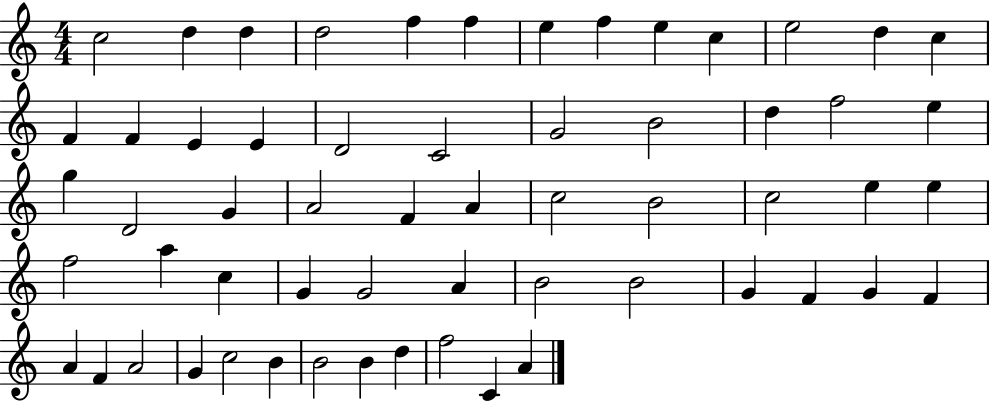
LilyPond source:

{
  \clef treble
  \numericTimeSignature
  \time 4/4
  \key c \major
  c''2 d''4 d''4 | d''2 f''4 f''4 | e''4 f''4 e''4 c''4 | e''2 d''4 c''4 | \break f'4 f'4 e'4 e'4 | d'2 c'2 | g'2 b'2 | d''4 f''2 e''4 | \break g''4 d'2 g'4 | a'2 f'4 a'4 | c''2 b'2 | c''2 e''4 e''4 | \break f''2 a''4 c''4 | g'4 g'2 a'4 | b'2 b'2 | g'4 f'4 g'4 f'4 | \break a'4 f'4 a'2 | g'4 c''2 b'4 | b'2 b'4 d''4 | f''2 c'4 a'4 | \break \bar "|."
}